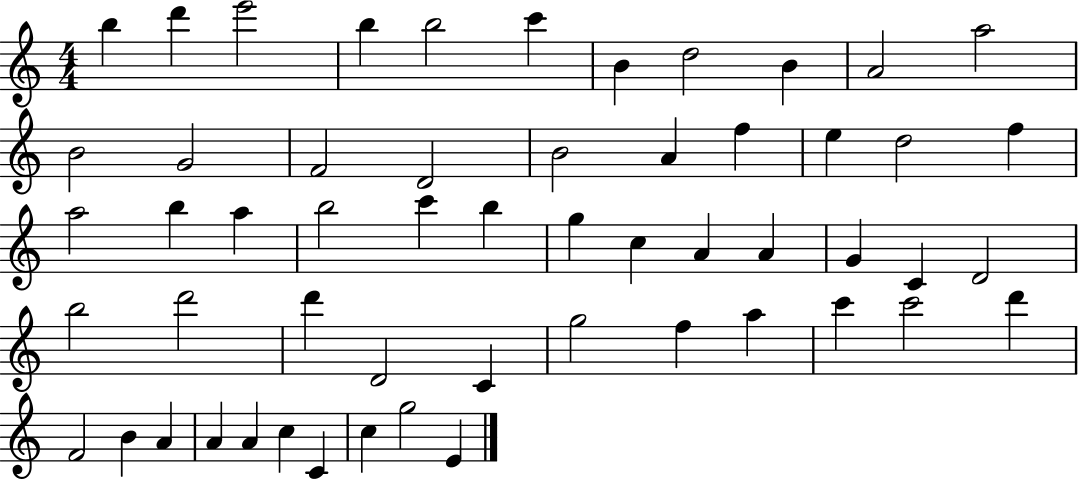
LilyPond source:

{
  \clef treble
  \numericTimeSignature
  \time 4/4
  \key c \major
  b''4 d'''4 e'''2 | b''4 b''2 c'''4 | b'4 d''2 b'4 | a'2 a''2 | \break b'2 g'2 | f'2 d'2 | b'2 a'4 f''4 | e''4 d''2 f''4 | \break a''2 b''4 a''4 | b''2 c'''4 b''4 | g''4 c''4 a'4 a'4 | g'4 c'4 d'2 | \break b''2 d'''2 | d'''4 d'2 c'4 | g''2 f''4 a''4 | c'''4 c'''2 d'''4 | \break f'2 b'4 a'4 | a'4 a'4 c''4 c'4 | c''4 g''2 e'4 | \bar "|."
}